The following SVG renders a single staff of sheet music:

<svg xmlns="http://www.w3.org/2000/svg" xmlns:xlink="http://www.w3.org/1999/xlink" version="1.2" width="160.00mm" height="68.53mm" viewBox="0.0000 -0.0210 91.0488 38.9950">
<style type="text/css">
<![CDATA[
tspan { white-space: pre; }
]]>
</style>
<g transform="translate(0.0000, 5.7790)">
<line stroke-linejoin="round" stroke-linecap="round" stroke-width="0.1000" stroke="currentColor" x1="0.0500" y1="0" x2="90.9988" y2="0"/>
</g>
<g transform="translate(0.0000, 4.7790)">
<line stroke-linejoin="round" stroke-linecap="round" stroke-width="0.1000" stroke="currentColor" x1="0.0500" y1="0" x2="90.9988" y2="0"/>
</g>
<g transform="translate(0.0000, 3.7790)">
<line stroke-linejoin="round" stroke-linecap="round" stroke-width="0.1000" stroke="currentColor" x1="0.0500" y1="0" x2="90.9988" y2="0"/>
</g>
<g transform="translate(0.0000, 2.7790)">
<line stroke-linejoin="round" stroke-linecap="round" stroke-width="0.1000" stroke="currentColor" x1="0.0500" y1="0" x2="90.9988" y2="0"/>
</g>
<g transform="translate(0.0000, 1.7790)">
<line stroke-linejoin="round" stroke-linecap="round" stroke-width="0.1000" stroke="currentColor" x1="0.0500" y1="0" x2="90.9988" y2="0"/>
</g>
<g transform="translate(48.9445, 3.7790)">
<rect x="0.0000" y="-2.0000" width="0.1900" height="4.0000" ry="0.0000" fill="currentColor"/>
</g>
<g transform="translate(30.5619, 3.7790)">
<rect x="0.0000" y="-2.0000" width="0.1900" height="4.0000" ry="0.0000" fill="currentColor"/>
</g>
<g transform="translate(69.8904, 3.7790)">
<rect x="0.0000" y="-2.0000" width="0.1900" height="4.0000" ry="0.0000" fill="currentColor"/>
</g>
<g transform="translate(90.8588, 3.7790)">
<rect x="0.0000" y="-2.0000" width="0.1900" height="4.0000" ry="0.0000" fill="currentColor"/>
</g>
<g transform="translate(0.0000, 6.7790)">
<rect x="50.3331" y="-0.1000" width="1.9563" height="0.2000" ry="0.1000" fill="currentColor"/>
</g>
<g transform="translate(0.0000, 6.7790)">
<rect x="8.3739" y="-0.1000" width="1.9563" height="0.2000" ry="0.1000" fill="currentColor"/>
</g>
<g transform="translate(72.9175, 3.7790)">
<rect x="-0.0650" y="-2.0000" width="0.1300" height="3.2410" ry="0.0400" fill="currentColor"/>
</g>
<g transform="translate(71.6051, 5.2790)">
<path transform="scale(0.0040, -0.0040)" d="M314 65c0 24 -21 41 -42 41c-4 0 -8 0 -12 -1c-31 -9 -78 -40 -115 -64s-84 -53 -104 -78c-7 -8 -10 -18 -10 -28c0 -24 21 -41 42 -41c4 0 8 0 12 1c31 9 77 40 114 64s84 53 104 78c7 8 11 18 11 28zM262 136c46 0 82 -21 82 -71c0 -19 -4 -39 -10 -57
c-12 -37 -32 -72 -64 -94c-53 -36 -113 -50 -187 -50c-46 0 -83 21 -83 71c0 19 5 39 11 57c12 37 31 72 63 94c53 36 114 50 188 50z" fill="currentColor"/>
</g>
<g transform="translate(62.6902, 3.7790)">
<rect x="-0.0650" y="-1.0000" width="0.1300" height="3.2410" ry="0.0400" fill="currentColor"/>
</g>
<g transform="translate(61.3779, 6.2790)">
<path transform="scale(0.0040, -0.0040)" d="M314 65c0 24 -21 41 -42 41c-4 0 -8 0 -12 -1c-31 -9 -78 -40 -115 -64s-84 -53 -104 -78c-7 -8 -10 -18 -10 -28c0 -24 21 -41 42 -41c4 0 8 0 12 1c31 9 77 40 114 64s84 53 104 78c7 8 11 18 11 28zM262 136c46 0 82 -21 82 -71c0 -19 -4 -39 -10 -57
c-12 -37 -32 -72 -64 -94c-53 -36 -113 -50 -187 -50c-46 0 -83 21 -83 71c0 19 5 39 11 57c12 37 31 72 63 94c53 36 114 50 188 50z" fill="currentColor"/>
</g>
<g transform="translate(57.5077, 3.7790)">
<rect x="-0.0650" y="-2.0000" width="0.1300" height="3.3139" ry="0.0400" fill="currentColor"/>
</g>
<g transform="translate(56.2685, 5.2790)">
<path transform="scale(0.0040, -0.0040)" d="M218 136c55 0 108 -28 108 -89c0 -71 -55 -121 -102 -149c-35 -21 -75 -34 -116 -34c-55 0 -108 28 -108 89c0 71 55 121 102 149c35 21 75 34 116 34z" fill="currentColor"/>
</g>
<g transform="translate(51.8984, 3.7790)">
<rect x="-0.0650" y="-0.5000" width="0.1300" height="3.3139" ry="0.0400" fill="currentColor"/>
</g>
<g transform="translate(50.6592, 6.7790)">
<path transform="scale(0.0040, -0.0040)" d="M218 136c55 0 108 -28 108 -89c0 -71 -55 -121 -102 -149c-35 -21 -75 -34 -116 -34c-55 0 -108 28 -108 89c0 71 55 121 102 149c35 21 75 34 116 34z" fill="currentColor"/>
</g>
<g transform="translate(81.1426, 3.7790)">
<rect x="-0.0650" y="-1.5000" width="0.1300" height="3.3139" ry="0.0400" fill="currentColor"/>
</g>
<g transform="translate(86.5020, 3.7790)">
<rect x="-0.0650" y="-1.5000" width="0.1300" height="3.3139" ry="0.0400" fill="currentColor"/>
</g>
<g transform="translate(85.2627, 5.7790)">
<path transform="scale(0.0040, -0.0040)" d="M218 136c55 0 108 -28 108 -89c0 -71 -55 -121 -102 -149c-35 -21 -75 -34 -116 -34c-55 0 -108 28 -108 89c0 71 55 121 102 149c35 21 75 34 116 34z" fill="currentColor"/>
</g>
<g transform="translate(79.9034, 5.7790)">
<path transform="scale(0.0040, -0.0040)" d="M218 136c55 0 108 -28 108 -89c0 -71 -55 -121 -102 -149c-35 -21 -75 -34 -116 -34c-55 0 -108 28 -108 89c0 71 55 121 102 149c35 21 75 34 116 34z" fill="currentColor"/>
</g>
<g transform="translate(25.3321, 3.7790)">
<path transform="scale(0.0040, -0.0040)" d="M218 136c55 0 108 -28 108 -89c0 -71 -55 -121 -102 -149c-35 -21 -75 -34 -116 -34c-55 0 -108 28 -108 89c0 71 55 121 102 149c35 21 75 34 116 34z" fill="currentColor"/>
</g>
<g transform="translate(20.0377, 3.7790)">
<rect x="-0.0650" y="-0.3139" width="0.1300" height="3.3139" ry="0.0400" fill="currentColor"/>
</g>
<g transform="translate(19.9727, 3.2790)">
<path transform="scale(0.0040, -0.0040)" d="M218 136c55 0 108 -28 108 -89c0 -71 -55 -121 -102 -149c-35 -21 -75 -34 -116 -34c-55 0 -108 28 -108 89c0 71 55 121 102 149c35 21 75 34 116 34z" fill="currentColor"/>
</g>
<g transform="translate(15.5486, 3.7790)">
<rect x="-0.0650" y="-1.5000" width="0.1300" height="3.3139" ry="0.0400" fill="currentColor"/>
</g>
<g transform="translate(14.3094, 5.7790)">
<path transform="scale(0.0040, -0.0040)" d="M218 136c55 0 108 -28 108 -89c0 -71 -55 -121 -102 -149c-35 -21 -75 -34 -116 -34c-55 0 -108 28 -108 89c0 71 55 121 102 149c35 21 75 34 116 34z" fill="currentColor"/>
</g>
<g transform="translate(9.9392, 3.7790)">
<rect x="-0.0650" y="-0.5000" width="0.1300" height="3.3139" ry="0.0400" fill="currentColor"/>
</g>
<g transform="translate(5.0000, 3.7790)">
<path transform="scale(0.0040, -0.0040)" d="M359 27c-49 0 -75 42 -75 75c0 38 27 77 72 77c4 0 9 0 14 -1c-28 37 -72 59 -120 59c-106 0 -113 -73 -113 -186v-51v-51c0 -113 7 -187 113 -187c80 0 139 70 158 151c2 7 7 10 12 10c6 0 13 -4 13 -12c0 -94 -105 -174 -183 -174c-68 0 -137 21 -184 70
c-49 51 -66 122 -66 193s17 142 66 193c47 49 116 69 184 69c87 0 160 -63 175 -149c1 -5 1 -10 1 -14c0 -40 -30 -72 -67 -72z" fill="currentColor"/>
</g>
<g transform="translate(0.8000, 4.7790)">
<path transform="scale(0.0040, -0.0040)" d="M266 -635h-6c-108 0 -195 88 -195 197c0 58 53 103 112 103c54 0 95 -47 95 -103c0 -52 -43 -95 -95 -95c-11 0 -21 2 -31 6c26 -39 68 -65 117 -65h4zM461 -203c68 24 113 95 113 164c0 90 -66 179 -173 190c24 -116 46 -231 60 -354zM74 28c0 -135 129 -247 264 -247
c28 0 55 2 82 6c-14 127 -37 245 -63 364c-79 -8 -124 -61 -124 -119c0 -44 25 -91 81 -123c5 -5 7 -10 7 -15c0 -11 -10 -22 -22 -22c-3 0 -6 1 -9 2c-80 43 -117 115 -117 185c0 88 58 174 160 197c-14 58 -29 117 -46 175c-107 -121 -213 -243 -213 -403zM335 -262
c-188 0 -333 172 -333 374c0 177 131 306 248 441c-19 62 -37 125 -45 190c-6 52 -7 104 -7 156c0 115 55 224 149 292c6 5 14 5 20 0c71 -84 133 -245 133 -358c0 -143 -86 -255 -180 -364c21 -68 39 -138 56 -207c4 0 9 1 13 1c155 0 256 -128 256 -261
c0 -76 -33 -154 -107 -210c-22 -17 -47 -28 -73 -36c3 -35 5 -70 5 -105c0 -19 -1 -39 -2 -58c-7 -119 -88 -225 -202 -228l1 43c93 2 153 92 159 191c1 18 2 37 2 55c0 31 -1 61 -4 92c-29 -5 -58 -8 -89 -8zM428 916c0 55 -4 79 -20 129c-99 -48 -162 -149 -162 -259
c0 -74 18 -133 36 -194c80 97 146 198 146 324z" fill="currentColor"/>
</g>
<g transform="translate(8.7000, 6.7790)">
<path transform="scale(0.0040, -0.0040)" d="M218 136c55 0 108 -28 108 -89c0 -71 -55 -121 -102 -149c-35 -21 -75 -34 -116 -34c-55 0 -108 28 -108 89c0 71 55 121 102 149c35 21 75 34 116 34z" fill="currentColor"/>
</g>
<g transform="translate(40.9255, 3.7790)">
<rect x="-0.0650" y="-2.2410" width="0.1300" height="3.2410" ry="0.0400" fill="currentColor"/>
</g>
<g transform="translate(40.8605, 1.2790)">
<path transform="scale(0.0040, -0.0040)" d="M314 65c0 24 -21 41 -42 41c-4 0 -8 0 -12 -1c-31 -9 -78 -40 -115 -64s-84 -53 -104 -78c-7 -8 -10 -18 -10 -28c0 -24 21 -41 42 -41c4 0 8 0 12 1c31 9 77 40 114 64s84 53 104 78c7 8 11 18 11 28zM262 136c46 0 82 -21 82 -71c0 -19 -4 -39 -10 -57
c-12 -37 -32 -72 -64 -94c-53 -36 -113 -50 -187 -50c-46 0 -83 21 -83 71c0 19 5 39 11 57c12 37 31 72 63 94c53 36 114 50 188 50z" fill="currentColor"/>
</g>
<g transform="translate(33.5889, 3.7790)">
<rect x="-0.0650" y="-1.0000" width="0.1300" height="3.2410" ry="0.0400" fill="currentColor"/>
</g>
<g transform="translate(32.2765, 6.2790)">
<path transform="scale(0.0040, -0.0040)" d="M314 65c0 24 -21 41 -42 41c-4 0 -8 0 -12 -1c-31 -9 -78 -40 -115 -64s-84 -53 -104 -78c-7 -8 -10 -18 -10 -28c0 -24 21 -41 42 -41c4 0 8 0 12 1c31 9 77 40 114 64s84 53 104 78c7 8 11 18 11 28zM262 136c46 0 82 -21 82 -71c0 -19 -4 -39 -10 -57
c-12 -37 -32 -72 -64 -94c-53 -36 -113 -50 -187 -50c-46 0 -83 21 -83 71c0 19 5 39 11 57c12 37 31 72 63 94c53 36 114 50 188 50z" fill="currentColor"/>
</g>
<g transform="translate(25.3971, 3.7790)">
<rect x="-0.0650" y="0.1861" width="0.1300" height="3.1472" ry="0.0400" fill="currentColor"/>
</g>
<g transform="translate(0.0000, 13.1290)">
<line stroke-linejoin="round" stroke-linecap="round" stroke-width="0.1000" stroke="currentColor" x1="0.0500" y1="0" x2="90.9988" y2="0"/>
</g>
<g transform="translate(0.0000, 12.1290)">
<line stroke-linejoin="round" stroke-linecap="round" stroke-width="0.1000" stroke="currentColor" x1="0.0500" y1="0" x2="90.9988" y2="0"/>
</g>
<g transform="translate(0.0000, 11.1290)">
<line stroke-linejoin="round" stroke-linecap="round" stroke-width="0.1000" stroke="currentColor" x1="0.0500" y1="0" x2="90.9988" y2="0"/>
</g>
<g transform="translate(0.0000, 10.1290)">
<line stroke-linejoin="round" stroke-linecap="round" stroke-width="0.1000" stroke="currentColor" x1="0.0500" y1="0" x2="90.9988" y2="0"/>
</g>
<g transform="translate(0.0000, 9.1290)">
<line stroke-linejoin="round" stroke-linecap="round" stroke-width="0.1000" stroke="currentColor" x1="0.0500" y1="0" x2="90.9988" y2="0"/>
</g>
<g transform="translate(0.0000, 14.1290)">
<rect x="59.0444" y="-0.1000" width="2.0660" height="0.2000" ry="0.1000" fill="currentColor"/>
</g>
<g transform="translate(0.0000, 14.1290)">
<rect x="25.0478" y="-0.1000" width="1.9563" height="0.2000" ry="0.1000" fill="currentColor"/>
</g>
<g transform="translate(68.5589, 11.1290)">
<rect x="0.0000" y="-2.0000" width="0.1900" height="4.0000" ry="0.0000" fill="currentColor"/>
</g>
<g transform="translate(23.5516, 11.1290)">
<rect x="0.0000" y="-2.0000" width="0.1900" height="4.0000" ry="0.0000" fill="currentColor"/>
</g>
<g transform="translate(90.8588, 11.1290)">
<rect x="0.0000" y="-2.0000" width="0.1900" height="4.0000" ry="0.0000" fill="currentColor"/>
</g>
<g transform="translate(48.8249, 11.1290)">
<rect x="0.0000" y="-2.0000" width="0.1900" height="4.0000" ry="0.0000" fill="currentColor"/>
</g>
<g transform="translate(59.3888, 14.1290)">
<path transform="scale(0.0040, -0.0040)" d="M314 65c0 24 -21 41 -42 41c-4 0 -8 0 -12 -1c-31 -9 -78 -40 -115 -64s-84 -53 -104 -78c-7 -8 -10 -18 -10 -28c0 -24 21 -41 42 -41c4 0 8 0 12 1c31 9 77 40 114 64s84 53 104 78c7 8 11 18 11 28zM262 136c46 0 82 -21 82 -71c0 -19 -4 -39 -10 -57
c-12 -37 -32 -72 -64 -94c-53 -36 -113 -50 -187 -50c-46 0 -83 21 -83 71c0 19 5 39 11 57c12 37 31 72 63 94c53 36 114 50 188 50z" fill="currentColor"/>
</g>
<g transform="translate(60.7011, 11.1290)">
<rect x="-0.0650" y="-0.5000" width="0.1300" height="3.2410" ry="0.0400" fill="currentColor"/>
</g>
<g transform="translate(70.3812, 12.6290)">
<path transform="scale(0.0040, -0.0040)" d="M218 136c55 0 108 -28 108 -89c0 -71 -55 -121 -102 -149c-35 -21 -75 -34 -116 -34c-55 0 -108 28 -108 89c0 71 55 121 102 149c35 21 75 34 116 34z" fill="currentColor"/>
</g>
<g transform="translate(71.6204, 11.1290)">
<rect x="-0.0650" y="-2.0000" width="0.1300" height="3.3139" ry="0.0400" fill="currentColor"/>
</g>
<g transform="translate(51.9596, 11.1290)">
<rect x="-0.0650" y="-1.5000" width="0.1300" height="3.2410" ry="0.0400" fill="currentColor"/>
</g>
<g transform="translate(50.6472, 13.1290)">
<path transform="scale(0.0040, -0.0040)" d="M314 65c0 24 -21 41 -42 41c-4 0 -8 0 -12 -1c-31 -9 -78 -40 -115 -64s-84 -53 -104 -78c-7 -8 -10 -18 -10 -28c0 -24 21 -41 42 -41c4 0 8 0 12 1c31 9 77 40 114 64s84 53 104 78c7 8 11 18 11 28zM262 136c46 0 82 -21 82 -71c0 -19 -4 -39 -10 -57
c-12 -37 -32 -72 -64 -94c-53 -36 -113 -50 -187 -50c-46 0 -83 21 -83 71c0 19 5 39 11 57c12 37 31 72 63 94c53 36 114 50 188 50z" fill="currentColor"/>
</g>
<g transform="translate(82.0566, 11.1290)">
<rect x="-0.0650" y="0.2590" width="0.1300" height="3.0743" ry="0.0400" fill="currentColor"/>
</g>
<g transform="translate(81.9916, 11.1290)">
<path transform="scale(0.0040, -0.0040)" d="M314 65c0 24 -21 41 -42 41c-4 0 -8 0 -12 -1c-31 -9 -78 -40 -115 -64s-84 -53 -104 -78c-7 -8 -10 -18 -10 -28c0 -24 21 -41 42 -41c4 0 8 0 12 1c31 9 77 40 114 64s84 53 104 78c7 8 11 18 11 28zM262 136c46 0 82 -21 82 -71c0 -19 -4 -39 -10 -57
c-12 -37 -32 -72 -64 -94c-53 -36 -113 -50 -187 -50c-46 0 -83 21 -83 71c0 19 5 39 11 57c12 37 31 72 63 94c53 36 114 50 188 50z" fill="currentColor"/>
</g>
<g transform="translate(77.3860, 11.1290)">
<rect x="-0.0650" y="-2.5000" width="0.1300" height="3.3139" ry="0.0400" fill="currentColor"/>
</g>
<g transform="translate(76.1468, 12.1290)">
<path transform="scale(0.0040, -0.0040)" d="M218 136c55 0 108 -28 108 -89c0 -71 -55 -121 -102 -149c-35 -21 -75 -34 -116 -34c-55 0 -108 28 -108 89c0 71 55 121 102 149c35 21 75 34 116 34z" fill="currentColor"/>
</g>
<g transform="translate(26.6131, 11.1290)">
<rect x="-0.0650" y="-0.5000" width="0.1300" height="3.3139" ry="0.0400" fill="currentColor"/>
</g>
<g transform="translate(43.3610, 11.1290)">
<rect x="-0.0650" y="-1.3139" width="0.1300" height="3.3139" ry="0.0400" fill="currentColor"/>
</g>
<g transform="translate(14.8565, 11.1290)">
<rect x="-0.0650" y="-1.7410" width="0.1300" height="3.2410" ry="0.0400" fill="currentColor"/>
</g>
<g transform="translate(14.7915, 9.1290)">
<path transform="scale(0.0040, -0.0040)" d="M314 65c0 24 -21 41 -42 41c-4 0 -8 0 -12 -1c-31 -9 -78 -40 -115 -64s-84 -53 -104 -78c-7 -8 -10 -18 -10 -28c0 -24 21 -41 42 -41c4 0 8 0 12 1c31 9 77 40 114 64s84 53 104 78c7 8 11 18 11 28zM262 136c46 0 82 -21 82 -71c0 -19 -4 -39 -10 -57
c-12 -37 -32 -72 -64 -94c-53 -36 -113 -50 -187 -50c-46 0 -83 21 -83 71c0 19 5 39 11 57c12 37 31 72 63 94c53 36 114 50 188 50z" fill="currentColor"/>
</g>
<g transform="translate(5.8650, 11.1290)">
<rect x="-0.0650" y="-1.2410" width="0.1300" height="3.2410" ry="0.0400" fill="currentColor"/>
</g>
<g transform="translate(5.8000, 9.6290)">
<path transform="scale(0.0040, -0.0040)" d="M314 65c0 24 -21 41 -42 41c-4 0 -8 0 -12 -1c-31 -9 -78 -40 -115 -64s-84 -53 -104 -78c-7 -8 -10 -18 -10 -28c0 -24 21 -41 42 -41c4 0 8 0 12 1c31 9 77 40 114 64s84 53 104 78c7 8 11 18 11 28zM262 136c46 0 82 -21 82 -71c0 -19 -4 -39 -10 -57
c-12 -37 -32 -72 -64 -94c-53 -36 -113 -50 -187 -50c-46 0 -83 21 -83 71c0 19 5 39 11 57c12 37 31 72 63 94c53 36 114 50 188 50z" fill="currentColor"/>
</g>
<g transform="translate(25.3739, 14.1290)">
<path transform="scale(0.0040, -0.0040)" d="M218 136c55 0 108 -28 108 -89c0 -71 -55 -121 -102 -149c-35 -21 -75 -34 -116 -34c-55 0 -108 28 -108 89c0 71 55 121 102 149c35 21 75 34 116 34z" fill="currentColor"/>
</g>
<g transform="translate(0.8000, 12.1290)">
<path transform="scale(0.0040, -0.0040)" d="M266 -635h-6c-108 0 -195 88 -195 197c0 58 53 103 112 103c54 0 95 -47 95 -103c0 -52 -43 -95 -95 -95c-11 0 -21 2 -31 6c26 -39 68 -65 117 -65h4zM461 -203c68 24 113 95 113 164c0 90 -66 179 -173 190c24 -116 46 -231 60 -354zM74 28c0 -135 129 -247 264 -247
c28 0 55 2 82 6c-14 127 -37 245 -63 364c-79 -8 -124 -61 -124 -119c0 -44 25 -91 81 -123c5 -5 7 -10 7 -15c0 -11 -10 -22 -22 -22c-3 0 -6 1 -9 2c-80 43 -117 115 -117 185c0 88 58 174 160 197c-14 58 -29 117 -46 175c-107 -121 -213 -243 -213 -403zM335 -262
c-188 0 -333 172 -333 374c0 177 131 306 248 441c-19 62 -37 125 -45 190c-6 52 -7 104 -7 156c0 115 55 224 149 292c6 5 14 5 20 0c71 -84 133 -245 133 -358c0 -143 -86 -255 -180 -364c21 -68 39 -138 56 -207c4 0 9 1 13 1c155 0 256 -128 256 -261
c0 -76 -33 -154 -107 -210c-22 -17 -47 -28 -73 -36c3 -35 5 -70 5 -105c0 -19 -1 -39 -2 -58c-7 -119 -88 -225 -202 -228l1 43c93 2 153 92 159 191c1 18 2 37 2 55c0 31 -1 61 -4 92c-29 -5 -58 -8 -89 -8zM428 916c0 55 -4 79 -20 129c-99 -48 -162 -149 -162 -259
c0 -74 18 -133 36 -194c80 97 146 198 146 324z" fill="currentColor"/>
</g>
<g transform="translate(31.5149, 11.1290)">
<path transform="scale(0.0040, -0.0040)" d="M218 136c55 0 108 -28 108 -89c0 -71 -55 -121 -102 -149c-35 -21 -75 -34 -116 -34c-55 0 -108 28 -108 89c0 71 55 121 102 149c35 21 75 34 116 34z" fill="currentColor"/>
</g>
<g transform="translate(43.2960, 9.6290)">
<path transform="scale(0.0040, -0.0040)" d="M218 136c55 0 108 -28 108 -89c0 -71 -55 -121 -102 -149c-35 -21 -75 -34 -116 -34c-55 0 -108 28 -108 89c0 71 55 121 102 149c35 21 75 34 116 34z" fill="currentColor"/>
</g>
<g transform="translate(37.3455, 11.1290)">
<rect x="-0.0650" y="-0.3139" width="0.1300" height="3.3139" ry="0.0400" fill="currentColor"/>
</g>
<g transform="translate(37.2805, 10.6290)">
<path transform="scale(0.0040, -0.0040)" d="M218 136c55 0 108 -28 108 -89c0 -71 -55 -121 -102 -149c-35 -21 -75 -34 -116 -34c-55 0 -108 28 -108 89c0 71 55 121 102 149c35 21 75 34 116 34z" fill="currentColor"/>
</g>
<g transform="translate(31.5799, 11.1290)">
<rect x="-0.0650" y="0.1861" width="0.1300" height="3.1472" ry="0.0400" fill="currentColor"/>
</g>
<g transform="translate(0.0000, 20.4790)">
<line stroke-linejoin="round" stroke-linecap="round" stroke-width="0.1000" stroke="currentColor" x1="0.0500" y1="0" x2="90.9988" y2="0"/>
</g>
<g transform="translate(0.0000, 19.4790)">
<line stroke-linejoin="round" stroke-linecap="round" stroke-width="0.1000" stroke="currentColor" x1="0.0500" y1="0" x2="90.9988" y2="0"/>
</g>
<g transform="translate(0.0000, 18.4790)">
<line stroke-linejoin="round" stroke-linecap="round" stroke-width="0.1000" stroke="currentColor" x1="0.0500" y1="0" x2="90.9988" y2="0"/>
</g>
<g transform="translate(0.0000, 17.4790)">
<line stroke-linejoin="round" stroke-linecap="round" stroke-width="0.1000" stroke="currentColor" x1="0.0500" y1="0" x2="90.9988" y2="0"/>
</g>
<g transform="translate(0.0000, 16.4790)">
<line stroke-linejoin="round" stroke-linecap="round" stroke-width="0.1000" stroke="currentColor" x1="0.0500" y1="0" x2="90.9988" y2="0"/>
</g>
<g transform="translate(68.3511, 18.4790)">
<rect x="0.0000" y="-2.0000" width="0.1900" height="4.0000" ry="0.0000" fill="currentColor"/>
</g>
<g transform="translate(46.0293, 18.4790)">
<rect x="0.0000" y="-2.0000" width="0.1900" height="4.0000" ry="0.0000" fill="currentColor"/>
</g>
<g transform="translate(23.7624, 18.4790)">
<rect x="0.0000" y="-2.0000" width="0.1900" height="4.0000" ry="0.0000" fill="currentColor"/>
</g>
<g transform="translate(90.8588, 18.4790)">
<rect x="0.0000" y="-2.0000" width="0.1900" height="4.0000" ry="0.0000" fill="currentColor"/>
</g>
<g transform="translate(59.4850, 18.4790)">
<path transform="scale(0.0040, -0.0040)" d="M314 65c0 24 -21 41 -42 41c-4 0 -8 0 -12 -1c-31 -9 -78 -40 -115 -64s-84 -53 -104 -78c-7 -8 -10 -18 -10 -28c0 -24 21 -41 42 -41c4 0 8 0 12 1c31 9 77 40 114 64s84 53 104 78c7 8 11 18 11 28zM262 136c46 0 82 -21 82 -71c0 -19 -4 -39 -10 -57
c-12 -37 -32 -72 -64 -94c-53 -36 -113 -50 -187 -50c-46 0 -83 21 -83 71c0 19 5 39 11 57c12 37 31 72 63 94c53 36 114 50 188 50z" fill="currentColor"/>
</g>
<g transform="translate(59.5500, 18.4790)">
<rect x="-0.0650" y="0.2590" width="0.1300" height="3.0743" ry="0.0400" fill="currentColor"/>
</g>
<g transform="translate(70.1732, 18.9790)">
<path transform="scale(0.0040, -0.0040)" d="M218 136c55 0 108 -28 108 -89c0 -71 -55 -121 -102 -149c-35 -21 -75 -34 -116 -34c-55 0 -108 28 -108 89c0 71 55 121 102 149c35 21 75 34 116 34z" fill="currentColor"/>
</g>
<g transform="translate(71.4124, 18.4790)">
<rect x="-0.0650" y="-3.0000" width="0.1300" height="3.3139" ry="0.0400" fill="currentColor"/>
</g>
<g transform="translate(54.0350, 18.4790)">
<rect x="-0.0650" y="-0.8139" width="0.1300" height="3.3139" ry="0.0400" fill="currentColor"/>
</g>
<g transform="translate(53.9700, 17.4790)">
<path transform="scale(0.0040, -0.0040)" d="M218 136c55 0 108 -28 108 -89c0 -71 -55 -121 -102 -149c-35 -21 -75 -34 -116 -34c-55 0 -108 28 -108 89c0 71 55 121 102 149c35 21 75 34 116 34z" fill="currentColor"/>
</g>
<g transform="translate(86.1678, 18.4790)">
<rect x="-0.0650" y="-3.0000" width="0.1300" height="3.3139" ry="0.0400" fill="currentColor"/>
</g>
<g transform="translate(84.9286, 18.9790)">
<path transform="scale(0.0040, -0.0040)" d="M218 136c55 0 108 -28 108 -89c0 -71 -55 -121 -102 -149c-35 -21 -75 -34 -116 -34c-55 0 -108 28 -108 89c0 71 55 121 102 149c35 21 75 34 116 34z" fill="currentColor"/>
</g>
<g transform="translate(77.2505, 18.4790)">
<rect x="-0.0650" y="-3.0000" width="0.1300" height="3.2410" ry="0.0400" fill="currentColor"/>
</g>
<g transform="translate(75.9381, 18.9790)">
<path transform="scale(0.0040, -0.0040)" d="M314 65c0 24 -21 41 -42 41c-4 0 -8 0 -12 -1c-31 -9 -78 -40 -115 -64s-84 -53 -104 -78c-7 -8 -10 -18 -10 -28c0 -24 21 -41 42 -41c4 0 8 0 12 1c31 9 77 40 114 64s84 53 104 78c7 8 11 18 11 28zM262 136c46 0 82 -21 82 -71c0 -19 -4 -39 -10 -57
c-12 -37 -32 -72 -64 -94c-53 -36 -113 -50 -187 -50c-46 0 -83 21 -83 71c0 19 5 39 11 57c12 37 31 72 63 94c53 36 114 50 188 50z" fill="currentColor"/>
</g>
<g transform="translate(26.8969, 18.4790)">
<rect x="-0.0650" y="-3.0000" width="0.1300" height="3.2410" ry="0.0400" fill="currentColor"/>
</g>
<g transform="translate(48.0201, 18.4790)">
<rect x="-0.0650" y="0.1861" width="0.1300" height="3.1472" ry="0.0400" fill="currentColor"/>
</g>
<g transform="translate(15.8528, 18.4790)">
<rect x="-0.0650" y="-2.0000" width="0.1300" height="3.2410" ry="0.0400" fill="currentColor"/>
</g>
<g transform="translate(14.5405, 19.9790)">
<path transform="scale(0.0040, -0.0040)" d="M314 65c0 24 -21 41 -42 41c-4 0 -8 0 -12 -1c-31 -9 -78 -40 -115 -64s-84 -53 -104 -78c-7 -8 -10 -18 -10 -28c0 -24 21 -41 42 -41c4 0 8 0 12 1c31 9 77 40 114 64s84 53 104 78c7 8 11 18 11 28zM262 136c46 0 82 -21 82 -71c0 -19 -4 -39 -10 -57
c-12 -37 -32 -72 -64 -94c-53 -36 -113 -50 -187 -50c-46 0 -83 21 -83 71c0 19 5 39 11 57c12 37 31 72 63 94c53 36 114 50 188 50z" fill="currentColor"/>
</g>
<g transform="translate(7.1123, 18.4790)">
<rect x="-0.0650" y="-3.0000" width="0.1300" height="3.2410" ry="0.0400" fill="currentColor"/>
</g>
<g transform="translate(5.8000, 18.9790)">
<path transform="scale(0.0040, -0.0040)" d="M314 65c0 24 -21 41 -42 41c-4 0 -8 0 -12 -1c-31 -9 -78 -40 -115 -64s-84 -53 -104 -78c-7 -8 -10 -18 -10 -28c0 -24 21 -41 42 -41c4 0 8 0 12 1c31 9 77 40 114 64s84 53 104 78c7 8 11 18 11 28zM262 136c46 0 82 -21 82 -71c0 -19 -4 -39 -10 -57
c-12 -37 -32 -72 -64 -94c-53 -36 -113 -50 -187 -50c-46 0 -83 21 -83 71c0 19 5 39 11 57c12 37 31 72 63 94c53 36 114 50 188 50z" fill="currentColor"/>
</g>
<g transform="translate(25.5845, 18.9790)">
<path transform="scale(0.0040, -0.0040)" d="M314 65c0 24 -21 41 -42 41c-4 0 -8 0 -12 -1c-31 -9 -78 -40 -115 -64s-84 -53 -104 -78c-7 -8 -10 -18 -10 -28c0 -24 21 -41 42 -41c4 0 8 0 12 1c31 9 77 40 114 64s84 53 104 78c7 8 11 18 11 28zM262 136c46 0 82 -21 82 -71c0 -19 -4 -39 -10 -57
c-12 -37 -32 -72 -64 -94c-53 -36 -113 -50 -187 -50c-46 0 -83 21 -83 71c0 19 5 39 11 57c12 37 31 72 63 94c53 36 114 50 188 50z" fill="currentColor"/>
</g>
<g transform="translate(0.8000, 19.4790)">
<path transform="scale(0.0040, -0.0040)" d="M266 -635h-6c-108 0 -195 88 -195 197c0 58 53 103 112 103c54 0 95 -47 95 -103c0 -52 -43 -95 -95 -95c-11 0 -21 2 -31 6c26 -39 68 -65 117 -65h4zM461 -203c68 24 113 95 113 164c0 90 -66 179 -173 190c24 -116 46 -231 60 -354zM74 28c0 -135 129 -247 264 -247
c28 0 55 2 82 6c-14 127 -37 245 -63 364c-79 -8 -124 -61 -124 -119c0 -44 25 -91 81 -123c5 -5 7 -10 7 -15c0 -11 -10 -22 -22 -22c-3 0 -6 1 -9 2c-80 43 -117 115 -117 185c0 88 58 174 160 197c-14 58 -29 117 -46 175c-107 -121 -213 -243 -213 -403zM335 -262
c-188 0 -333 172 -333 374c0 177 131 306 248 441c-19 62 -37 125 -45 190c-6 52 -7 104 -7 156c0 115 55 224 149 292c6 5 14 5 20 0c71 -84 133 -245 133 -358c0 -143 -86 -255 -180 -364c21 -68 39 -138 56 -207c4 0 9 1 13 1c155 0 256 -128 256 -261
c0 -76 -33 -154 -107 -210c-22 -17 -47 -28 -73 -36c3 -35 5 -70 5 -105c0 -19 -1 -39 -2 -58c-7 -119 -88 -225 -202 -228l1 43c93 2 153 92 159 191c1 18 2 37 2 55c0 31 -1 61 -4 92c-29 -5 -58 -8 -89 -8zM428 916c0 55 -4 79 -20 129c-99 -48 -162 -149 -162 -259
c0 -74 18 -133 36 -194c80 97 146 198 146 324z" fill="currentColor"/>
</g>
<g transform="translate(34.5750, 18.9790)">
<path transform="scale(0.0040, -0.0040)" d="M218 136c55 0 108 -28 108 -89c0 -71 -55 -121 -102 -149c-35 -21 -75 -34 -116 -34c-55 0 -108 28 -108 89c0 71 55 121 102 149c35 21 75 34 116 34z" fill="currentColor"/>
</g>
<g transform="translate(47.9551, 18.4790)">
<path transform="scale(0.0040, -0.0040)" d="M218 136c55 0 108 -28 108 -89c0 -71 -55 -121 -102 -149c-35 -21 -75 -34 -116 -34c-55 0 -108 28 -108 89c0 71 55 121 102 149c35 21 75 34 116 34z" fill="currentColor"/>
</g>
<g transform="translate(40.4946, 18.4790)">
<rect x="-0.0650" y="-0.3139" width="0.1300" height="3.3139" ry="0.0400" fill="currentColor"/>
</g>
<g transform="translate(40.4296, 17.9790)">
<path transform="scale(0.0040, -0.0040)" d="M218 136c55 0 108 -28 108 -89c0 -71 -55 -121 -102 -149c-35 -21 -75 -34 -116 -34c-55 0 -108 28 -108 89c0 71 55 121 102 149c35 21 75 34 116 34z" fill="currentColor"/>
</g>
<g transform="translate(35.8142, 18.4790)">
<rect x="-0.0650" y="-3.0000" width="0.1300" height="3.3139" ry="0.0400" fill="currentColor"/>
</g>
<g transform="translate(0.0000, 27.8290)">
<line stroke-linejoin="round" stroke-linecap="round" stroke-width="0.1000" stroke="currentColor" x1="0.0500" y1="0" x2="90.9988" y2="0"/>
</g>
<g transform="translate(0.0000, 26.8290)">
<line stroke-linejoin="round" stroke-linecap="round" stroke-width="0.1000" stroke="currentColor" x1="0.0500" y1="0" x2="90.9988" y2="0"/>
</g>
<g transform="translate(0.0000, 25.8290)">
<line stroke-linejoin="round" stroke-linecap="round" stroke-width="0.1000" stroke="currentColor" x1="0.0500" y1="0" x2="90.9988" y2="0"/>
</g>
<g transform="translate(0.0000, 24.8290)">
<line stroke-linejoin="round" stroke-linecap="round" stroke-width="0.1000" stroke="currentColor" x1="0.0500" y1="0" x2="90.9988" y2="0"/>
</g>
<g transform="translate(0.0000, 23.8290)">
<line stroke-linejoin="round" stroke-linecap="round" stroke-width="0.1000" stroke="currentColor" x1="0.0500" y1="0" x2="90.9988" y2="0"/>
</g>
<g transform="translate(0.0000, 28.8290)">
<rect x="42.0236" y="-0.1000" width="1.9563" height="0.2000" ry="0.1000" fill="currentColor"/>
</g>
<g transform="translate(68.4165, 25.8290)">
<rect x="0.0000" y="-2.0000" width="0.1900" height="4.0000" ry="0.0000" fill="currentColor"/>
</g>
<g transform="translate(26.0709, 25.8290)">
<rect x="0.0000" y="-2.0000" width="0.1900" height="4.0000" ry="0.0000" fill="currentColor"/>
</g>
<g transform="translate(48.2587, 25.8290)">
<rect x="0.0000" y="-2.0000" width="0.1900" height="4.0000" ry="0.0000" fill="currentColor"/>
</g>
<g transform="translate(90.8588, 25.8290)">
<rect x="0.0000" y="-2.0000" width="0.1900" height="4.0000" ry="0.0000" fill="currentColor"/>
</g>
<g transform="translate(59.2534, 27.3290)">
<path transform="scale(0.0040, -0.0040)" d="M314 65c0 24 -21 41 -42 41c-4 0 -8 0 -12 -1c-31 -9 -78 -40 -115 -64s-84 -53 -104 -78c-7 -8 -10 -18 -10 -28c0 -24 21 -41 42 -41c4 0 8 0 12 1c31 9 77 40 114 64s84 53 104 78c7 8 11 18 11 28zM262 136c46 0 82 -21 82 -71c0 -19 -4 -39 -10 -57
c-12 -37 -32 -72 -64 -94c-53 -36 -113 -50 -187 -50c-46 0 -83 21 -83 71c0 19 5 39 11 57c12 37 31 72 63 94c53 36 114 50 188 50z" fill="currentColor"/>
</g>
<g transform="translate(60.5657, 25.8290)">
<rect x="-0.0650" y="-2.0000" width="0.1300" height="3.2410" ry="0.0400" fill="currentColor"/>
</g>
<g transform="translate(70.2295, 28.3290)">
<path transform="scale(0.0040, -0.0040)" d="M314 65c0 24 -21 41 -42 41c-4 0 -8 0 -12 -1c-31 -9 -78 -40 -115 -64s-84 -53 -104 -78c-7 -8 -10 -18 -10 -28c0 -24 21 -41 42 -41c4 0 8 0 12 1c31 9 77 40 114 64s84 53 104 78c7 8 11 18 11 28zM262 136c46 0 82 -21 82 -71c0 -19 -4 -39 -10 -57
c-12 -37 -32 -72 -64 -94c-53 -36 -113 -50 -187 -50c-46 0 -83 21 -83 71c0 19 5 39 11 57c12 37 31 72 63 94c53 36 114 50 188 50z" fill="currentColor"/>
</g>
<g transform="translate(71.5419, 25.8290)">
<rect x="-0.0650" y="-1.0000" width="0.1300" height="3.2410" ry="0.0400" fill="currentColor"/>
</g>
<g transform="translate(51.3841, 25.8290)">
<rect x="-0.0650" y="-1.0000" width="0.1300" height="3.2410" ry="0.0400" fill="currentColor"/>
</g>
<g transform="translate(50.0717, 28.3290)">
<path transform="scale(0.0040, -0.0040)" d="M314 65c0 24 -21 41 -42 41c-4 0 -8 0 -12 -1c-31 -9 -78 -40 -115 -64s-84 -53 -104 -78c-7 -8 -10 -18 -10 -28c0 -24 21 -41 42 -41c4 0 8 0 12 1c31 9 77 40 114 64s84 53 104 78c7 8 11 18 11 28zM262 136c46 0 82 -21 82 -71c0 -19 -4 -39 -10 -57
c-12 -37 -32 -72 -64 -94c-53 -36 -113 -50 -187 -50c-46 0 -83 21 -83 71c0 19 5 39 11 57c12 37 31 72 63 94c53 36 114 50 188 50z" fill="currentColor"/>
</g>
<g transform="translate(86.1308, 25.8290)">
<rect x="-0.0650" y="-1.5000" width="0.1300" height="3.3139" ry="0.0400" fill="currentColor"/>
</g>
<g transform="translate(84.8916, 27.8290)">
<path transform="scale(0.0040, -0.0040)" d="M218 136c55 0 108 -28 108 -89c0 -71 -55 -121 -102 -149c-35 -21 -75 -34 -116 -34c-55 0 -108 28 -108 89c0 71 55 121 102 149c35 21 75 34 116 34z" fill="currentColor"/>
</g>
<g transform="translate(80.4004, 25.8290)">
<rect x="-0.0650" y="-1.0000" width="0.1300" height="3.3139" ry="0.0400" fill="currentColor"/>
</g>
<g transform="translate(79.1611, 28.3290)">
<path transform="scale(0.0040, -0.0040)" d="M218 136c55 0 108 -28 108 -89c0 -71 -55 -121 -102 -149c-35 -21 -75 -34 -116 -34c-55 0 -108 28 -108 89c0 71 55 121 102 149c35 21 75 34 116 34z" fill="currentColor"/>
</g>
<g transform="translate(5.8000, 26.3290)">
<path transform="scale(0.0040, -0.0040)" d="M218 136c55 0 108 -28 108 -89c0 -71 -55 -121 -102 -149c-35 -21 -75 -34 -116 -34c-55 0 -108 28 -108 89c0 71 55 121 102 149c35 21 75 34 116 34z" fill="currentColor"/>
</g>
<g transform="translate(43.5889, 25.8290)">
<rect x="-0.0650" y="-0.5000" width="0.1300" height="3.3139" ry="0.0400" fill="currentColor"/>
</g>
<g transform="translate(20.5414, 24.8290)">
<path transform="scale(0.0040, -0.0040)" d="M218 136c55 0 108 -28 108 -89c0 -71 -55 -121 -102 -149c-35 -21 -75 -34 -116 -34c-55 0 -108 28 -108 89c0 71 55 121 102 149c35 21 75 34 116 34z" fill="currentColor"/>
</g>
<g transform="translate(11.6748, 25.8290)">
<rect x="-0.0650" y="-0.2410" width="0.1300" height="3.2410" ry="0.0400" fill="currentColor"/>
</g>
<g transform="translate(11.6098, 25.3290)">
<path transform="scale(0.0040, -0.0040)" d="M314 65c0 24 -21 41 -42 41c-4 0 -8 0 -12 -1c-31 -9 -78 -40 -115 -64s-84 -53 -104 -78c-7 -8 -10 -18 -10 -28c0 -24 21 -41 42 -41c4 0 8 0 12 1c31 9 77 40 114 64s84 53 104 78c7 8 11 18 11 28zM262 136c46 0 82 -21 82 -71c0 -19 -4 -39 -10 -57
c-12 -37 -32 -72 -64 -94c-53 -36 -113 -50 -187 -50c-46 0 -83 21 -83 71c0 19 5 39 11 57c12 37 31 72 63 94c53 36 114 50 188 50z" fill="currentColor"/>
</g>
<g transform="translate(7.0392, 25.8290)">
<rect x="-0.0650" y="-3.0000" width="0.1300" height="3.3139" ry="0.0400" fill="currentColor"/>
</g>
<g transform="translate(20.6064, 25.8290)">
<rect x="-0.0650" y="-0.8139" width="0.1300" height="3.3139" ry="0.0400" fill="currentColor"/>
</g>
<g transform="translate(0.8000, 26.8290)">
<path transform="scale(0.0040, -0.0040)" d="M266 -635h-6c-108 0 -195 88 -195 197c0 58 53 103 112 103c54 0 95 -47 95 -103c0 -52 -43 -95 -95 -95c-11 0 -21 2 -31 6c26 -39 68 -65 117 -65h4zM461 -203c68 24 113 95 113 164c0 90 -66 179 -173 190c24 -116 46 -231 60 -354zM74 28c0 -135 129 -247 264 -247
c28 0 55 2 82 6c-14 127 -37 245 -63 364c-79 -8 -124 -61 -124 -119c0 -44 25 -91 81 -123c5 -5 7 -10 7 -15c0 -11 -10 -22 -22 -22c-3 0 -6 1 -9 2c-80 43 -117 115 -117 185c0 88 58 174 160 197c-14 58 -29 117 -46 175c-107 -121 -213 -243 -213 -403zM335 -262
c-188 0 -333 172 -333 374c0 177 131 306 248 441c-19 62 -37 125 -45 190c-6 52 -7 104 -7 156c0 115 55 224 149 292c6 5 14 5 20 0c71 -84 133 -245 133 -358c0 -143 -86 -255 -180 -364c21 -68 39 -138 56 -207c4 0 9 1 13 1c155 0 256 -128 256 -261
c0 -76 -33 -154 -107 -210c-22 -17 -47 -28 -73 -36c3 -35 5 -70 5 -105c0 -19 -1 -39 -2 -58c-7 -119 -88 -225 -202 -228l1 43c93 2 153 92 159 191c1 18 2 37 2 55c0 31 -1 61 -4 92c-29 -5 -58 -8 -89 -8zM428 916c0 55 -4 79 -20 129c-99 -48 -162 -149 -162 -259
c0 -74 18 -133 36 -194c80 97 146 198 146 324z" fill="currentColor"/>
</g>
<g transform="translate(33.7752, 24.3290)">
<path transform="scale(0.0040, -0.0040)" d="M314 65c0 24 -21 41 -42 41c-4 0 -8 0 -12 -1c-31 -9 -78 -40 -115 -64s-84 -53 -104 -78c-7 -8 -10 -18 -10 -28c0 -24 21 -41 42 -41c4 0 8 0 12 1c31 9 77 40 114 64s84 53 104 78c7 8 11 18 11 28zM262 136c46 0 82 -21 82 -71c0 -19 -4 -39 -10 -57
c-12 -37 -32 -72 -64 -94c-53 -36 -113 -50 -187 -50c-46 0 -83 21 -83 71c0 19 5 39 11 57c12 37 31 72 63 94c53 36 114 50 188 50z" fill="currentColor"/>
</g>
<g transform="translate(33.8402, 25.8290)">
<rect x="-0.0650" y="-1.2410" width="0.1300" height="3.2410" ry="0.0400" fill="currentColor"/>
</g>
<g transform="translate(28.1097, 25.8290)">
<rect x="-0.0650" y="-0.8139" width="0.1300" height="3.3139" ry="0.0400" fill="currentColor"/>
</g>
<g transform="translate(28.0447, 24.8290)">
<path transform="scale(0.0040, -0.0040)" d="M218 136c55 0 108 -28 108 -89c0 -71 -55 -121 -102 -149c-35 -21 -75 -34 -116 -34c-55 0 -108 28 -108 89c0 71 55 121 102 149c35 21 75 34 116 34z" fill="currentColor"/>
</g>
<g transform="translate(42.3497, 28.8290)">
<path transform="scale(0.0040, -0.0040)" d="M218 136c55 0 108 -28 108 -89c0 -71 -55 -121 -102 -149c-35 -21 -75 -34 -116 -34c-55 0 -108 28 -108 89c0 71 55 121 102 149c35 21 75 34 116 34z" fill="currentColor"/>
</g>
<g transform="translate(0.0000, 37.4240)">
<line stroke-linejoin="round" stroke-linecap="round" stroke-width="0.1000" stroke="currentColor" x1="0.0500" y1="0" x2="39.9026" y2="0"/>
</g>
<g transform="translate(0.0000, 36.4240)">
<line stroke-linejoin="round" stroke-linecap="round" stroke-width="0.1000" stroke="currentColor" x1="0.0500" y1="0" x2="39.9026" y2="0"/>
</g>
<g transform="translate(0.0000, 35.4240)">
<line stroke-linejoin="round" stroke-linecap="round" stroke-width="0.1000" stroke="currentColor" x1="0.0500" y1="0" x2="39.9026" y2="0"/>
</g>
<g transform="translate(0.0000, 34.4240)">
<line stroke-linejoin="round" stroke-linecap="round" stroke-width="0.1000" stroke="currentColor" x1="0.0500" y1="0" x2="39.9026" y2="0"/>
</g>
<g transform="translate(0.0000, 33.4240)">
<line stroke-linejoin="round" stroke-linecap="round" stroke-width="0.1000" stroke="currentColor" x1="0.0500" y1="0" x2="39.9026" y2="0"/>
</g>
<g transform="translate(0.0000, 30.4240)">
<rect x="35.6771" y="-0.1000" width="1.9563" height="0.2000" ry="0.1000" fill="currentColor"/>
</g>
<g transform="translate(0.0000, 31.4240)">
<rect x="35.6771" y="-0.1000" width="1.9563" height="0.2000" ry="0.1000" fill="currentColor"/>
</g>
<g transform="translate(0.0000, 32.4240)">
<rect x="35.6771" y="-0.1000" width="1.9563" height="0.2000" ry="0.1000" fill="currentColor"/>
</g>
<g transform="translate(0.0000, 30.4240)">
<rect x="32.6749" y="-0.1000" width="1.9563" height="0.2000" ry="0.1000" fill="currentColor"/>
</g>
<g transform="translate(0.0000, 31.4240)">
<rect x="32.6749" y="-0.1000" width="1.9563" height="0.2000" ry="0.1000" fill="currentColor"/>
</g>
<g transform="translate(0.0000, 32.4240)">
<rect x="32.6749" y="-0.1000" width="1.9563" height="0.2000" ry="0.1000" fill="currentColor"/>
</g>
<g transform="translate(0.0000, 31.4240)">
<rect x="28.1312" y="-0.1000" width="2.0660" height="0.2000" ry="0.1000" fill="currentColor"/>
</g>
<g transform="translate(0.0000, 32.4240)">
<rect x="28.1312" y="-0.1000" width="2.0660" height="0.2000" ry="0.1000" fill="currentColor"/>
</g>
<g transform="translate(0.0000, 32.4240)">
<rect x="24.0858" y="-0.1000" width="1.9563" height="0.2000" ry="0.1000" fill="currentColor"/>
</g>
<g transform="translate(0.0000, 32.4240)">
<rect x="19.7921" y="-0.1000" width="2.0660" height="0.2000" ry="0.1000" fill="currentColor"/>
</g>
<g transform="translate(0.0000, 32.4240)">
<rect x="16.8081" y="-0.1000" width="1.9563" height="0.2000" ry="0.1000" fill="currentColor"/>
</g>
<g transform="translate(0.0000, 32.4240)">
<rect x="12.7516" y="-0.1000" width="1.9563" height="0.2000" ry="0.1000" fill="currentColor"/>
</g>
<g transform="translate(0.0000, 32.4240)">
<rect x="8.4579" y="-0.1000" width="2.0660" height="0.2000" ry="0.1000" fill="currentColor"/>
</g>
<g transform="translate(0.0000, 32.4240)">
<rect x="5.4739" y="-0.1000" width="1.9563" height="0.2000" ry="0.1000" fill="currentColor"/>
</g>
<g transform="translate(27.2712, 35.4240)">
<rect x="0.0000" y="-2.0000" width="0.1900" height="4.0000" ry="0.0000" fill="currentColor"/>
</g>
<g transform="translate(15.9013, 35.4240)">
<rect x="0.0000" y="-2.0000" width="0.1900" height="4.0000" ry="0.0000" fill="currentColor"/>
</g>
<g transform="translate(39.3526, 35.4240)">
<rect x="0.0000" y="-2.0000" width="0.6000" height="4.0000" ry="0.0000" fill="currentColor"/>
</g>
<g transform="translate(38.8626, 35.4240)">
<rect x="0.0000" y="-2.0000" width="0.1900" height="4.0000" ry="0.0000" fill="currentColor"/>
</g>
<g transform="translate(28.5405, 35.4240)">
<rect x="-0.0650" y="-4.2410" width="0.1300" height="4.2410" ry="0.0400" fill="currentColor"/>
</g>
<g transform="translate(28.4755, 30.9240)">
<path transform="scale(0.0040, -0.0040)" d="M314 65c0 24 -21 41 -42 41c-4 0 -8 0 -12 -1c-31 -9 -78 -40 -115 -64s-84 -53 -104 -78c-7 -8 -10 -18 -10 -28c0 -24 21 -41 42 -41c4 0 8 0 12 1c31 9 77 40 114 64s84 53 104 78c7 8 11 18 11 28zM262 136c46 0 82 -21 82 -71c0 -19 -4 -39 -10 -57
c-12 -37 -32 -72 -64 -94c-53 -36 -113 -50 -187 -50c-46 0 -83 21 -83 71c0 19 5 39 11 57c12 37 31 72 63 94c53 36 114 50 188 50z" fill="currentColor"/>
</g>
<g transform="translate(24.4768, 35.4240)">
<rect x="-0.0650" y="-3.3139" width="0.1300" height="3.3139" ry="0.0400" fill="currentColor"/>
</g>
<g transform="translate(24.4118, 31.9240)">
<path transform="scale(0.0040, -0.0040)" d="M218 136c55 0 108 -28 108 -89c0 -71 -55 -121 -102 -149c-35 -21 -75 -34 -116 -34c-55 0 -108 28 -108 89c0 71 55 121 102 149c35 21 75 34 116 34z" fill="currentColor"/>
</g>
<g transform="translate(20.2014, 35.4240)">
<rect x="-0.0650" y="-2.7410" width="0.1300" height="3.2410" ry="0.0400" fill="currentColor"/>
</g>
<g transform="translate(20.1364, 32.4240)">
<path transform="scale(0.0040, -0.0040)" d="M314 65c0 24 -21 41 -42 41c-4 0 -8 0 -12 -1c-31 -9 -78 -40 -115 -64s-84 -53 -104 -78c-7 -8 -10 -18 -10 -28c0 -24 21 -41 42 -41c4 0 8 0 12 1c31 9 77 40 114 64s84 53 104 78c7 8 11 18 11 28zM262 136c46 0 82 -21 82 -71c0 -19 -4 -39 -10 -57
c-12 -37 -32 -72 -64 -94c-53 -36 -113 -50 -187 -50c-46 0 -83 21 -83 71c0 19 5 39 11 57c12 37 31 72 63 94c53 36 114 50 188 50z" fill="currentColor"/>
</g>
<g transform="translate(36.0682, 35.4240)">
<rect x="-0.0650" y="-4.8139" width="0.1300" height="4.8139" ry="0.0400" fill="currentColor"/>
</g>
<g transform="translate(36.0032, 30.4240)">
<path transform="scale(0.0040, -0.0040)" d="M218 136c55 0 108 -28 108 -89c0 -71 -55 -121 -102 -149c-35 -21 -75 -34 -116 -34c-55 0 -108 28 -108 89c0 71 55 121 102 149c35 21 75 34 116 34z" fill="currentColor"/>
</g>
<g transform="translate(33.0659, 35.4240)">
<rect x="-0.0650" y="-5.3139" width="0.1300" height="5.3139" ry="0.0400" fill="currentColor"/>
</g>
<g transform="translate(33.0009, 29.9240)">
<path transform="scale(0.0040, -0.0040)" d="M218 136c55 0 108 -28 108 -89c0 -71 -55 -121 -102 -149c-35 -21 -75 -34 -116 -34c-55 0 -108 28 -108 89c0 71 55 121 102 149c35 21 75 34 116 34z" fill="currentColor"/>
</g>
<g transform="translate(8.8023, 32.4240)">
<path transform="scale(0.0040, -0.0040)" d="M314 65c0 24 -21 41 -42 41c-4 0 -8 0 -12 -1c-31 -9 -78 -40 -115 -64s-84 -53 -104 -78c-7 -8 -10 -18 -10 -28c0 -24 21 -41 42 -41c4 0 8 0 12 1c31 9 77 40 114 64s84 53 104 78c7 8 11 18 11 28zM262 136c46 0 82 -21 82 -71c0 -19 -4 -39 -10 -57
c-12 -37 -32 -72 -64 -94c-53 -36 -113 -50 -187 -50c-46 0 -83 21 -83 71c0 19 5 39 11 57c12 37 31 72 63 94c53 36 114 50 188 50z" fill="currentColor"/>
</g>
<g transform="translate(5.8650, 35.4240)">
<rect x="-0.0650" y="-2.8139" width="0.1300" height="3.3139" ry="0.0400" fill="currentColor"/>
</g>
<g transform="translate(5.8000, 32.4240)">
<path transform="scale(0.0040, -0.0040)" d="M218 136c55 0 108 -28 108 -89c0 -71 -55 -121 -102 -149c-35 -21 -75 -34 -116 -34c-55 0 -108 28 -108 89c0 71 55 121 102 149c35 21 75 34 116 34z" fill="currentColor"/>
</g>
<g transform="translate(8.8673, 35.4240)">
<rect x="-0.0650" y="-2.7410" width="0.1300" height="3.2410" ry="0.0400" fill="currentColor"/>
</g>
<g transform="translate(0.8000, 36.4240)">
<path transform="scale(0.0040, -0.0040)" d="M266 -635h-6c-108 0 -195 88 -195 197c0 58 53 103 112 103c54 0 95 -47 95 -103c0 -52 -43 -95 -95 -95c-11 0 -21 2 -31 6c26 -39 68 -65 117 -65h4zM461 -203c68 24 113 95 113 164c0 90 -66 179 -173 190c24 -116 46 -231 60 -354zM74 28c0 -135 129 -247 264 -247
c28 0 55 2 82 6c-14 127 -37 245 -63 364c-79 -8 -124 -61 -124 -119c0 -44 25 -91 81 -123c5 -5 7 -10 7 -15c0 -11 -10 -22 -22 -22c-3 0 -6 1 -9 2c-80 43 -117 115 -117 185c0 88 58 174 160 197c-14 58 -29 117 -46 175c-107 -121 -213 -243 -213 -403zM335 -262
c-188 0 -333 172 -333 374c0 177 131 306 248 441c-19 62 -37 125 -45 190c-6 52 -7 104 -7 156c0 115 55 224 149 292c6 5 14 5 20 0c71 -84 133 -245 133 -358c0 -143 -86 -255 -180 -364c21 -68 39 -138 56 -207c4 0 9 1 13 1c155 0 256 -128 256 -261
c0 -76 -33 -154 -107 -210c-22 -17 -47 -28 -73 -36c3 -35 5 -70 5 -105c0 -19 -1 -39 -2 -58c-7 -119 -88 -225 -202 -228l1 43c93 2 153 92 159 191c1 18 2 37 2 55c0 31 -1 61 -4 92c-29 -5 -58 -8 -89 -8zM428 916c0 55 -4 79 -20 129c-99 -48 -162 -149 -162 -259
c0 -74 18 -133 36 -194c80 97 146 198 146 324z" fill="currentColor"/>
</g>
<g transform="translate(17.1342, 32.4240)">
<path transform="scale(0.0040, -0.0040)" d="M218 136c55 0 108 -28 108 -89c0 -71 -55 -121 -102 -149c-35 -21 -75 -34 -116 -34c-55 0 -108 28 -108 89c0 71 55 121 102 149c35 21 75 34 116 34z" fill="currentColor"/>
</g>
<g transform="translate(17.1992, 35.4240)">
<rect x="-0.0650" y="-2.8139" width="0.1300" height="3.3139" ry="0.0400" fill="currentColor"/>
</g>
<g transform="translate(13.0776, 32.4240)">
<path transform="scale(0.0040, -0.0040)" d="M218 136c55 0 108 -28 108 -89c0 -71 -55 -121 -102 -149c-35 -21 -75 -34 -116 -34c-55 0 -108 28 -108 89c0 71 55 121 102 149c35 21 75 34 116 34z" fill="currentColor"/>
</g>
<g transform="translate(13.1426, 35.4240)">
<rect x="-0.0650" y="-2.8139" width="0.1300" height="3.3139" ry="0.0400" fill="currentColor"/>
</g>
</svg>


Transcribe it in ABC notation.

X:1
T:
M:C
L:1/8
K:C
C2 E2 c2 B2 | D4 g4 | C2 F2 D4 | F4 E2 E2 |
e4 f4 | C2 B2 c2 e2 | E4 C4 | F2 G2 B4 |
A4 F4 | A4 A2 c2 | B2 d2 B4 | A2 A4 A2 |
A2 c4 d2 | d2 e4 C2 | D4 F4 | D4 D2 E2 |
a2 a4 a2 | a2 a4 b2 | d'4 f'2 e'2 |]